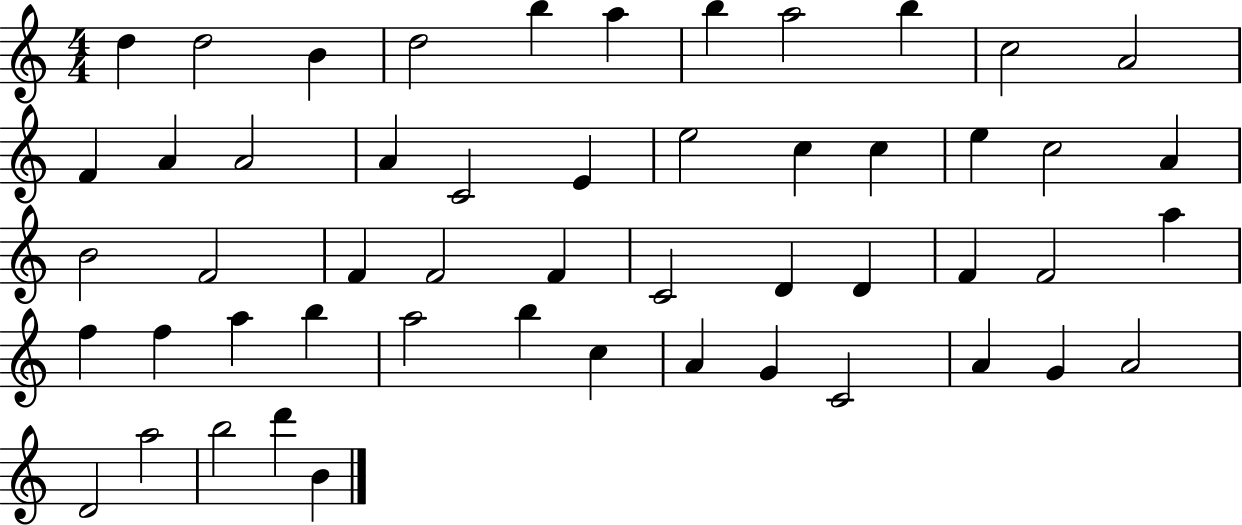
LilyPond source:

{
  \clef treble
  \numericTimeSignature
  \time 4/4
  \key c \major
  d''4 d''2 b'4 | d''2 b''4 a''4 | b''4 a''2 b''4 | c''2 a'2 | \break f'4 a'4 a'2 | a'4 c'2 e'4 | e''2 c''4 c''4 | e''4 c''2 a'4 | \break b'2 f'2 | f'4 f'2 f'4 | c'2 d'4 d'4 | f'4 f'2 a''4 | \break f''4 f''4 a''4 b''4 | a''2 b''4 c''4 | a'4 g'4 c'2 | a'4 g'4 a'2 | \break d'2 a''2 | b''2 d'''4 b'4 | \bar "|."
}